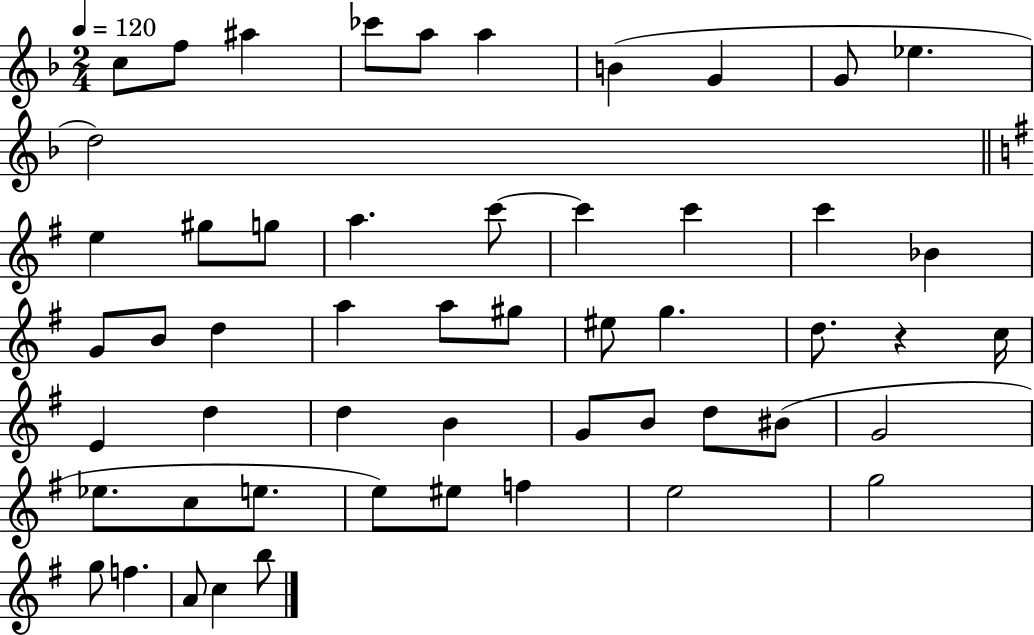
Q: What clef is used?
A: treble